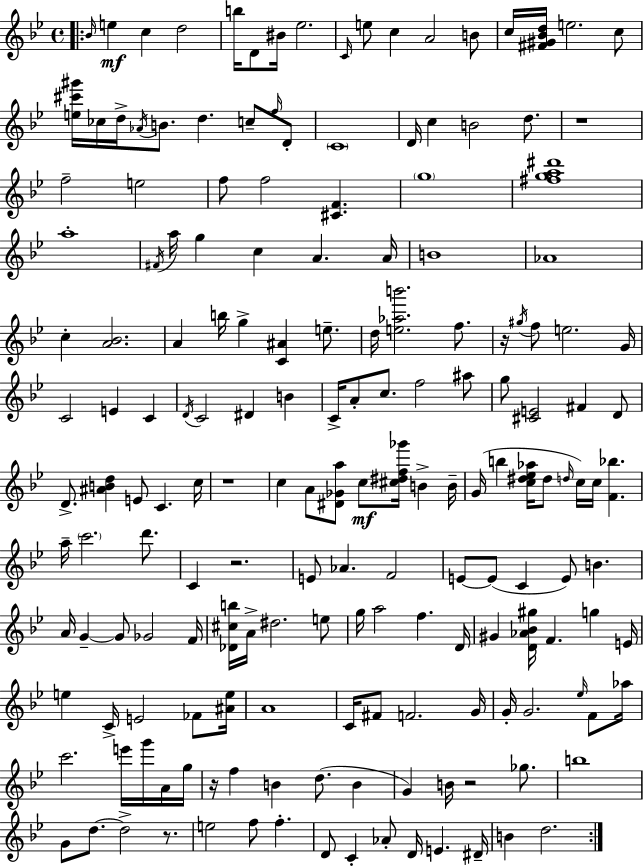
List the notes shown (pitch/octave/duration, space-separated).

{Bb4/s} E5/q C5/q D5/h B5/s D4/e B#4/s Eb5/h. {C4/s} E5/e C5/q A4/h B4/e C5/s [F#4,G#4,Bb4,D5]/s E5/h. C5/e [E5,C#6,G#6]/s Cb5/s D5/s {Ab4/s} B4/e. D5/q. C5/e {F5/s} D4/e C4/w D4/s C5/q B4/h D5/e. R/w F5/h E5/h F5/e F5/h [C#4,F4]/q. G5/w [F#5,G5,A5,D#6]/w A5/w {F#4/s} A5/s G5/q C5/q A4/q. A4/s B4/w Ab4/w C5/q [A4,Bb4]/h. A4/q B5/s G5/q [C4,A#4]/q E5/e. D5/s [E5,Ab5,B6]/h. F5/e. R/s {G#5/s} F5/e E5/h. G4/s C4/h E4/q C4/q {D4/s} C4/h D#4/q B4/q C4/s A4/e C5/e. F5/h A#5/e G5/e [C#4,E4]/h F#4/q D4/e D4/e. [A#4,B4,D5]/q E4/e C4/q. C5/s R/w C5/q A4/e [D#4,Gb4,A5]/e C5/e [C#5,D#5,F5,Gb6]/s B4/q B4/s G4/s B5/q [C5,D#5,Eb5,Ab5]/s D#5/e {D5/s} C5/s C5/s [F4,Bb5]/q. A5/s C6/h. D6/e. C4/q R/h. E4/e Ab4/q. F4/h E4/e E4/e C4/q E4/e B4/q. A4/s G4/q G4/e Gb4/h F4/s [Db4,C#5,B5]/s A4/s D#5/h. E5/e G5/s A5/h F5/q. D4/s G#4/q [D4,Ab4,Bb4,G#5]/s F4/q. G5/q E4/s E5/q C4/s E4/h Fb4/e [A#4,E5]/s A4/w C4/s F#4/e F4/h. G4/s G4/s G4/h. {Eb5/s} F4/e Ab5/s C6/h. E6/s G6/s A4/s G5/s R/s F5/q B4/q D5/e. B4/q G4/q B4/s R/h Gb5/e. B5/w G4/e D5/e. D5/h R/e. E5/h F5/e F5/q. D4/e C4/q Ab4/e D4/s E4/q. D#4/s B4/q D5/h.